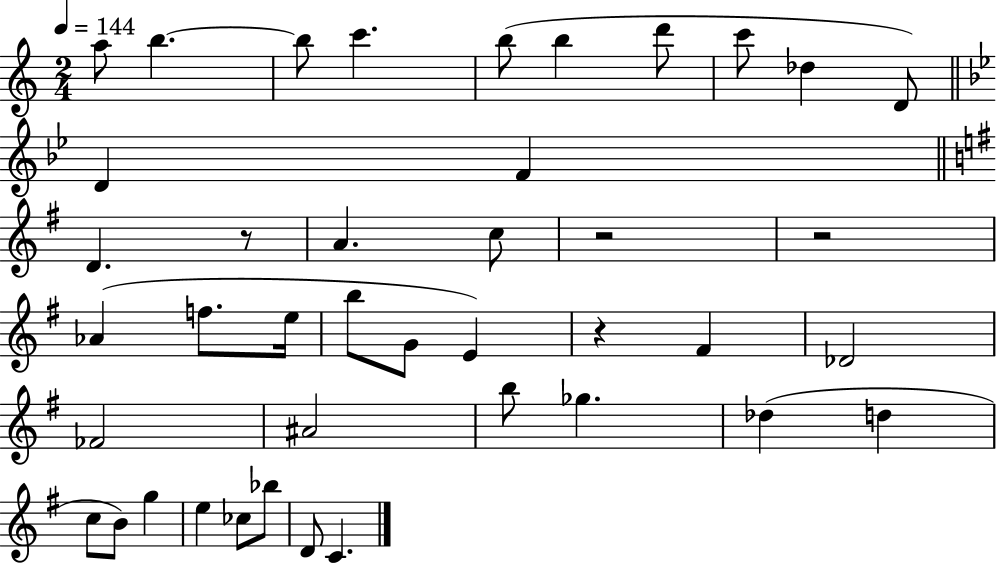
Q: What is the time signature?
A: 2/4